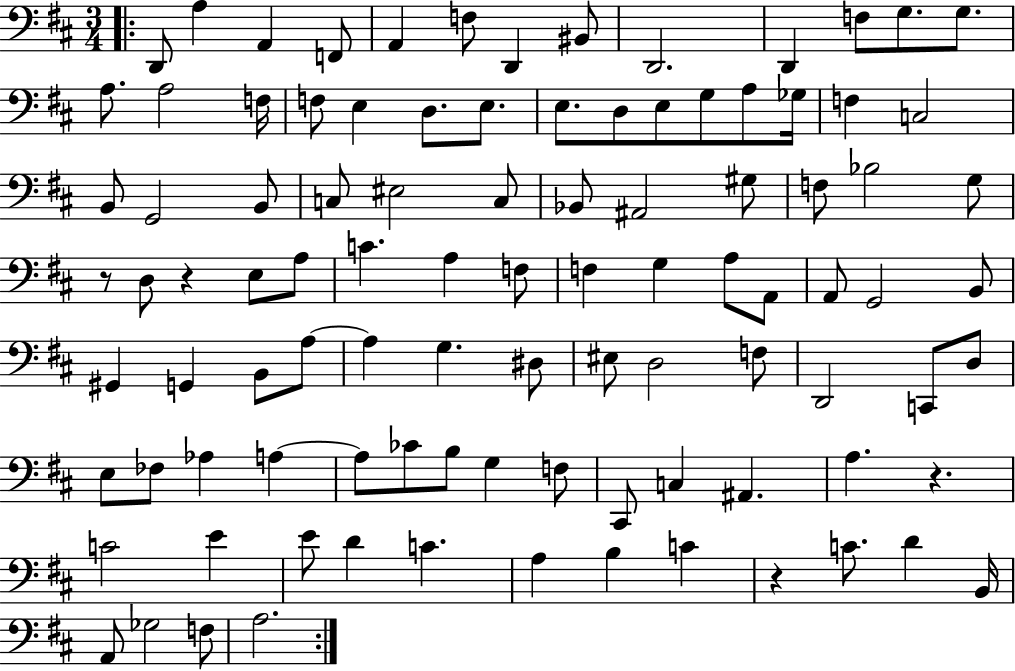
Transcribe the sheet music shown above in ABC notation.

X:1
T:
M:3/4
L:1/8
K:D clef=bass
|: D,, A,2 A,,2 =F,, | A,,2 =F, D,,2 ^B,, | D,,6 | D,,2 =F, G,3/2 G,3/2 |
A,3/2 A,4 =F,/2 | =F, E,2 D,3/2 E,3/2 | E,3/2 D, E, G, A, _G,/2 | =F,2 =C,4 |
B,, G,,4 B,, | =C, ^E,4 =C, | _B,, ^A,,4 ^G, | =F, _B,4 G, |
z D, z2 E, A, | =C3 A,2 =F, | =F,2 G,2 A, A,, | A,, G,,4 B,, |
^G,,2 =G,,2 B,, A,- | A,2 G,3 ^D, | ^E, D,4 =F, | D,,4 =C,, D, |
E, _F, _A,2 =A,2- | A, _C B, G,2 =F, | C,, =C,2 ^A,,3 | A,3 z3 |
=C4 E2 | E D2 =C3 | A,2 B,2 =C2 | z2 =C3/2 D2 B,,/2 |
A,, _G,4 =F, | A,6 :|